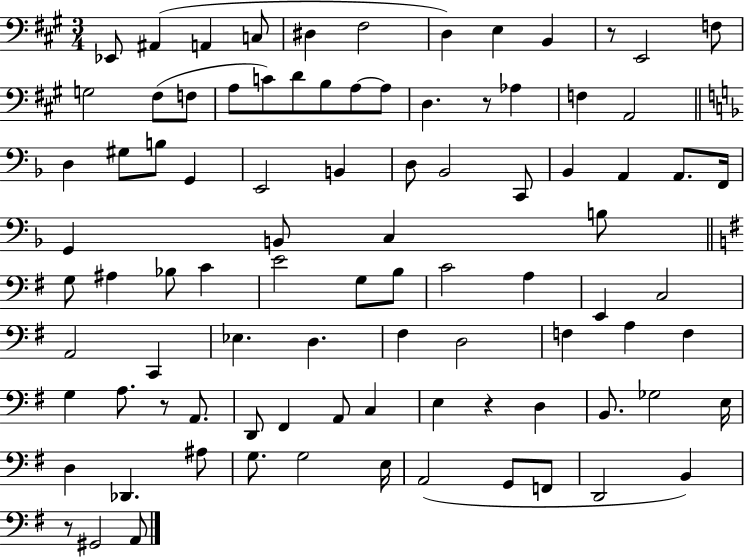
{
  \clef bass
  \numericTimeSignature
  \time 3/4
  \key a \major
  ees,8 ais,4( a,4 c8 | dis4 fis2 | d4) e4 b,4 | r8 e,2 f8 | \break g2 fis8( f8 | a8 c'8) d'8 b8 a8~ a8 | d4. r8 aes4 | f4 a,2 | \break \bar "||" \break \key f \major d4 gis8 b8 g,4 | e,2 b,4 | d8 bes,2 c,8 | bes,4 a,4 a,8. f,16 | \break g,4 b,8 c4 b8 | \bar "||" \break \key e \minor g8 ais4 bes8 c'4 | e'2 g8 b8 | c'2 a4 | e,4 c2 | \break a,2 c,4 | ees4. d4. | fis4 d2 | f4 a4 f4 | \break g4 a8. r8 a,8. | d,8 fis,4 a,8 c4 | e4 r4 d4 | b,8. ges2 e16 | \break d4 des,4. ais8 | g8. g2 e16 | a,2( g,8 f,8 | d,2 b,4) | \break r8 gis,2 a,8 | \bar "|."
}